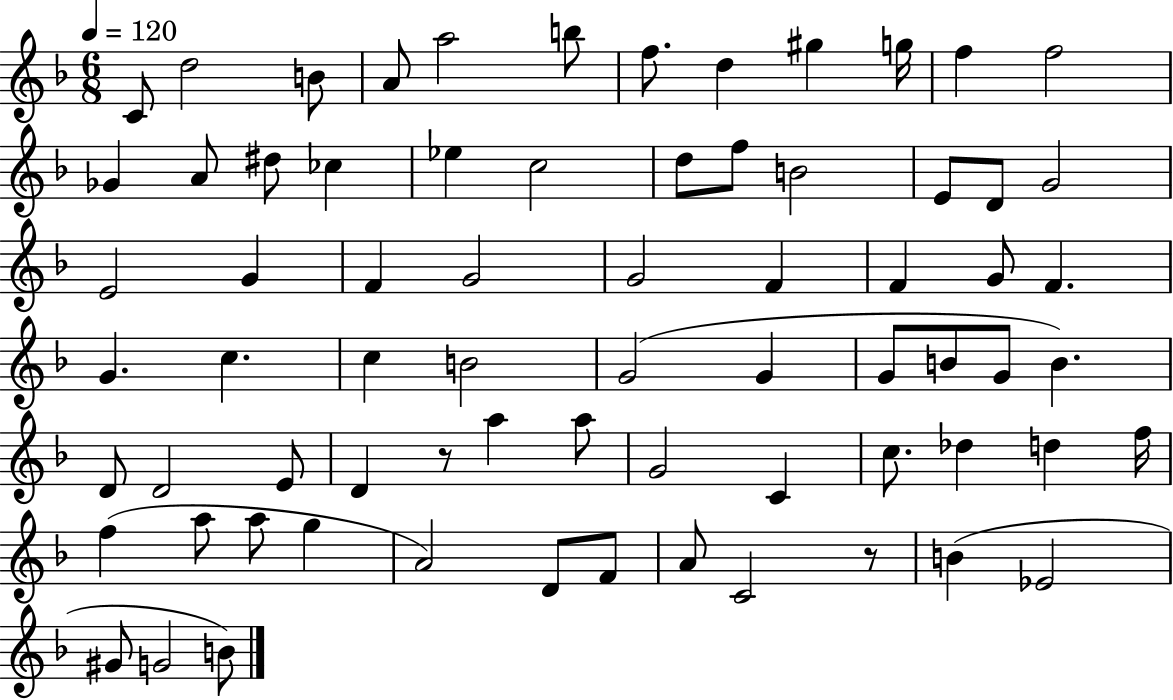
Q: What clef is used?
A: treble